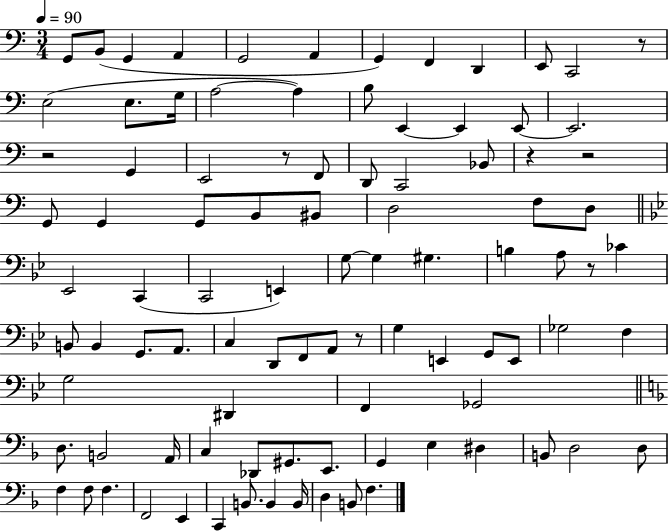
G2/e B2/e G2/q A2/q G2/h A2/q G2/q F2/q D2/q E2/e C2/h R/e E3/h E3/e. G3/s A3/h A3/q B3/e E2/q E2/q E2/e E2/h. R/h G2/q E2/h R/e F2/e D2/e C2/h Bb2/e R/q R/h G2/e G2/q G2/e B2/e B#2/e D3/h F3/e D3/e Eb2/h C2/q C2/h E2/q G3/e G3/q G#3/q. B3/q A3/e R/e Cb4/q B2/e B2/q G2/e. A2/e. C3/q D2/e F2/e A2/e R/e G3/q E2/q G2/e E2/e Gb3/h F3/q G3/h D#2/q F2/q Gb2/h D3/e. B2/h A2/s C3/q Db2/e G#2/e. E2/e. G2/q E3/q D#3/q B2/e D3/h D3/e F3/q F3/e F3/q. F2/h E2/q C2/q B2/e. B2/q B2/s D3/q B2/e F3/q.